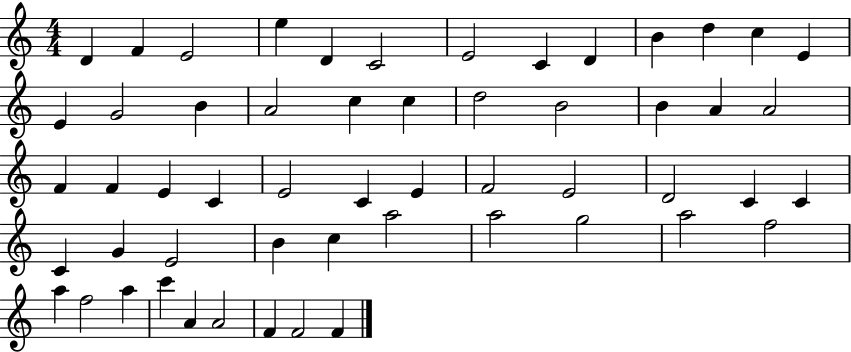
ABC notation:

X:1
T:
M:4/4
L:1/8
K:C
D2 F2 E4 | e2 D2 C4 | E4 C2 D2 | B2 d2 c2 E2 |
E2 G4 B2 | A4 c2 c2 | d4 B4 | B2 A2 A4 |
F2 F2 E2 C2 | E4 C2 E2 | F4 E4 | D4 C2 C2 |
C2 G2 E4 | B2 c2 a4 | a4 g4 | a4 f4 |
a2 f4 a2 | c'2 A2 A4 | F2 F4 F2 |]